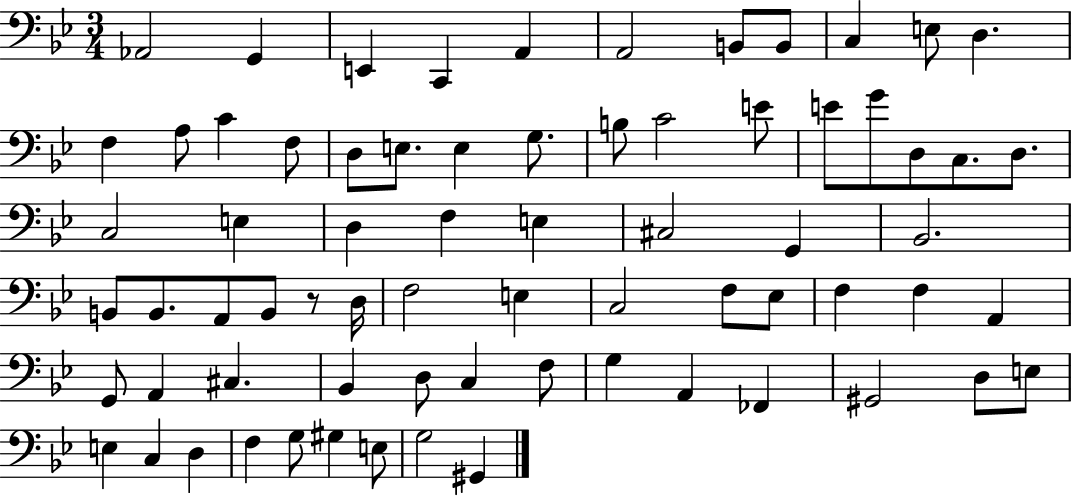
Ab2/h G2/q E2/q C2/q A2/q A2/h B2/e B2/e C3/q E3/e D3/q. F3/q A3/e C4/q F3/e D3/e E3/e. E3/q G3/e. B3/e C4/h E4/e E4/e G4/e D3/e C3/e. D3/e. C3/h E3/q D3/q F3/q E3/q C#3/h G2/q Bb2/h. B2/e B2/e. A2/e B2/e R/e D3/s F3/h E3/q C3/h F3/e Eb3/e F3/q F3/q A2/q G2/e A2/q C#3/q. Bb2/q D3/e C3/q F3/e G3/q A2/q Fb2/q G#2/h D3/e E3/e E3/q C3/q D3/q F3/q G3/e G#3/q E3/e G3/h G#2/q